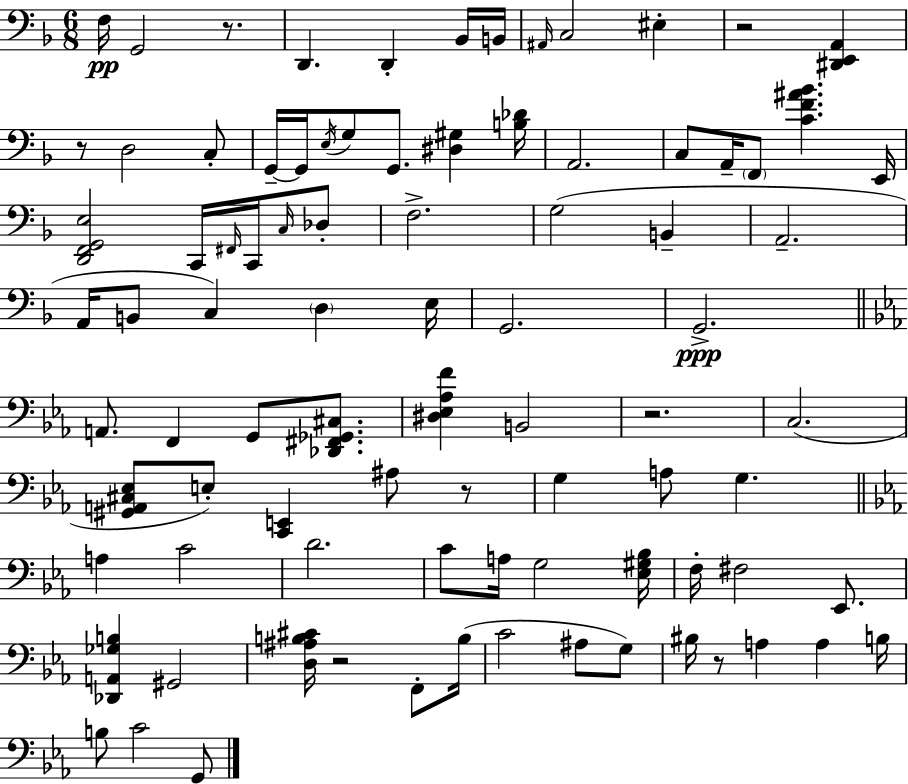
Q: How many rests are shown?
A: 7